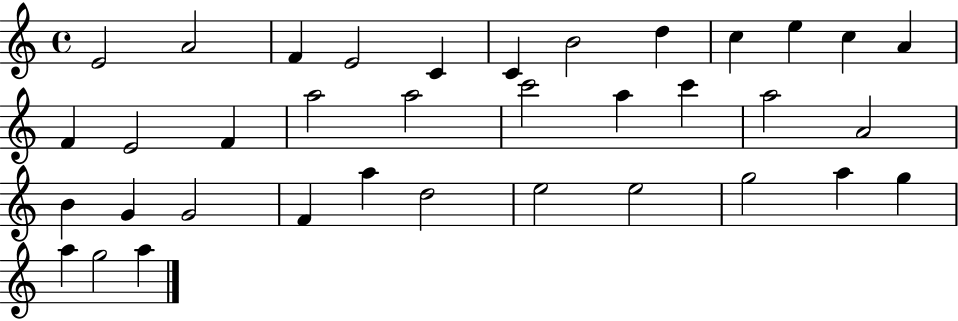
E4/h A4/h F4/q E4/h C4/q C4/q B4/h D5/q C5/q E5/q C5/q A4/q F4/q E4/h F4/q A5/h A5/h C6/h A5/q C6/q A5/h A4/h B4/q G4/q G4/h F4/q A5/q D5/h E5/h E5/h G5/h A5/q G5/q A5/q G5/h A5/q